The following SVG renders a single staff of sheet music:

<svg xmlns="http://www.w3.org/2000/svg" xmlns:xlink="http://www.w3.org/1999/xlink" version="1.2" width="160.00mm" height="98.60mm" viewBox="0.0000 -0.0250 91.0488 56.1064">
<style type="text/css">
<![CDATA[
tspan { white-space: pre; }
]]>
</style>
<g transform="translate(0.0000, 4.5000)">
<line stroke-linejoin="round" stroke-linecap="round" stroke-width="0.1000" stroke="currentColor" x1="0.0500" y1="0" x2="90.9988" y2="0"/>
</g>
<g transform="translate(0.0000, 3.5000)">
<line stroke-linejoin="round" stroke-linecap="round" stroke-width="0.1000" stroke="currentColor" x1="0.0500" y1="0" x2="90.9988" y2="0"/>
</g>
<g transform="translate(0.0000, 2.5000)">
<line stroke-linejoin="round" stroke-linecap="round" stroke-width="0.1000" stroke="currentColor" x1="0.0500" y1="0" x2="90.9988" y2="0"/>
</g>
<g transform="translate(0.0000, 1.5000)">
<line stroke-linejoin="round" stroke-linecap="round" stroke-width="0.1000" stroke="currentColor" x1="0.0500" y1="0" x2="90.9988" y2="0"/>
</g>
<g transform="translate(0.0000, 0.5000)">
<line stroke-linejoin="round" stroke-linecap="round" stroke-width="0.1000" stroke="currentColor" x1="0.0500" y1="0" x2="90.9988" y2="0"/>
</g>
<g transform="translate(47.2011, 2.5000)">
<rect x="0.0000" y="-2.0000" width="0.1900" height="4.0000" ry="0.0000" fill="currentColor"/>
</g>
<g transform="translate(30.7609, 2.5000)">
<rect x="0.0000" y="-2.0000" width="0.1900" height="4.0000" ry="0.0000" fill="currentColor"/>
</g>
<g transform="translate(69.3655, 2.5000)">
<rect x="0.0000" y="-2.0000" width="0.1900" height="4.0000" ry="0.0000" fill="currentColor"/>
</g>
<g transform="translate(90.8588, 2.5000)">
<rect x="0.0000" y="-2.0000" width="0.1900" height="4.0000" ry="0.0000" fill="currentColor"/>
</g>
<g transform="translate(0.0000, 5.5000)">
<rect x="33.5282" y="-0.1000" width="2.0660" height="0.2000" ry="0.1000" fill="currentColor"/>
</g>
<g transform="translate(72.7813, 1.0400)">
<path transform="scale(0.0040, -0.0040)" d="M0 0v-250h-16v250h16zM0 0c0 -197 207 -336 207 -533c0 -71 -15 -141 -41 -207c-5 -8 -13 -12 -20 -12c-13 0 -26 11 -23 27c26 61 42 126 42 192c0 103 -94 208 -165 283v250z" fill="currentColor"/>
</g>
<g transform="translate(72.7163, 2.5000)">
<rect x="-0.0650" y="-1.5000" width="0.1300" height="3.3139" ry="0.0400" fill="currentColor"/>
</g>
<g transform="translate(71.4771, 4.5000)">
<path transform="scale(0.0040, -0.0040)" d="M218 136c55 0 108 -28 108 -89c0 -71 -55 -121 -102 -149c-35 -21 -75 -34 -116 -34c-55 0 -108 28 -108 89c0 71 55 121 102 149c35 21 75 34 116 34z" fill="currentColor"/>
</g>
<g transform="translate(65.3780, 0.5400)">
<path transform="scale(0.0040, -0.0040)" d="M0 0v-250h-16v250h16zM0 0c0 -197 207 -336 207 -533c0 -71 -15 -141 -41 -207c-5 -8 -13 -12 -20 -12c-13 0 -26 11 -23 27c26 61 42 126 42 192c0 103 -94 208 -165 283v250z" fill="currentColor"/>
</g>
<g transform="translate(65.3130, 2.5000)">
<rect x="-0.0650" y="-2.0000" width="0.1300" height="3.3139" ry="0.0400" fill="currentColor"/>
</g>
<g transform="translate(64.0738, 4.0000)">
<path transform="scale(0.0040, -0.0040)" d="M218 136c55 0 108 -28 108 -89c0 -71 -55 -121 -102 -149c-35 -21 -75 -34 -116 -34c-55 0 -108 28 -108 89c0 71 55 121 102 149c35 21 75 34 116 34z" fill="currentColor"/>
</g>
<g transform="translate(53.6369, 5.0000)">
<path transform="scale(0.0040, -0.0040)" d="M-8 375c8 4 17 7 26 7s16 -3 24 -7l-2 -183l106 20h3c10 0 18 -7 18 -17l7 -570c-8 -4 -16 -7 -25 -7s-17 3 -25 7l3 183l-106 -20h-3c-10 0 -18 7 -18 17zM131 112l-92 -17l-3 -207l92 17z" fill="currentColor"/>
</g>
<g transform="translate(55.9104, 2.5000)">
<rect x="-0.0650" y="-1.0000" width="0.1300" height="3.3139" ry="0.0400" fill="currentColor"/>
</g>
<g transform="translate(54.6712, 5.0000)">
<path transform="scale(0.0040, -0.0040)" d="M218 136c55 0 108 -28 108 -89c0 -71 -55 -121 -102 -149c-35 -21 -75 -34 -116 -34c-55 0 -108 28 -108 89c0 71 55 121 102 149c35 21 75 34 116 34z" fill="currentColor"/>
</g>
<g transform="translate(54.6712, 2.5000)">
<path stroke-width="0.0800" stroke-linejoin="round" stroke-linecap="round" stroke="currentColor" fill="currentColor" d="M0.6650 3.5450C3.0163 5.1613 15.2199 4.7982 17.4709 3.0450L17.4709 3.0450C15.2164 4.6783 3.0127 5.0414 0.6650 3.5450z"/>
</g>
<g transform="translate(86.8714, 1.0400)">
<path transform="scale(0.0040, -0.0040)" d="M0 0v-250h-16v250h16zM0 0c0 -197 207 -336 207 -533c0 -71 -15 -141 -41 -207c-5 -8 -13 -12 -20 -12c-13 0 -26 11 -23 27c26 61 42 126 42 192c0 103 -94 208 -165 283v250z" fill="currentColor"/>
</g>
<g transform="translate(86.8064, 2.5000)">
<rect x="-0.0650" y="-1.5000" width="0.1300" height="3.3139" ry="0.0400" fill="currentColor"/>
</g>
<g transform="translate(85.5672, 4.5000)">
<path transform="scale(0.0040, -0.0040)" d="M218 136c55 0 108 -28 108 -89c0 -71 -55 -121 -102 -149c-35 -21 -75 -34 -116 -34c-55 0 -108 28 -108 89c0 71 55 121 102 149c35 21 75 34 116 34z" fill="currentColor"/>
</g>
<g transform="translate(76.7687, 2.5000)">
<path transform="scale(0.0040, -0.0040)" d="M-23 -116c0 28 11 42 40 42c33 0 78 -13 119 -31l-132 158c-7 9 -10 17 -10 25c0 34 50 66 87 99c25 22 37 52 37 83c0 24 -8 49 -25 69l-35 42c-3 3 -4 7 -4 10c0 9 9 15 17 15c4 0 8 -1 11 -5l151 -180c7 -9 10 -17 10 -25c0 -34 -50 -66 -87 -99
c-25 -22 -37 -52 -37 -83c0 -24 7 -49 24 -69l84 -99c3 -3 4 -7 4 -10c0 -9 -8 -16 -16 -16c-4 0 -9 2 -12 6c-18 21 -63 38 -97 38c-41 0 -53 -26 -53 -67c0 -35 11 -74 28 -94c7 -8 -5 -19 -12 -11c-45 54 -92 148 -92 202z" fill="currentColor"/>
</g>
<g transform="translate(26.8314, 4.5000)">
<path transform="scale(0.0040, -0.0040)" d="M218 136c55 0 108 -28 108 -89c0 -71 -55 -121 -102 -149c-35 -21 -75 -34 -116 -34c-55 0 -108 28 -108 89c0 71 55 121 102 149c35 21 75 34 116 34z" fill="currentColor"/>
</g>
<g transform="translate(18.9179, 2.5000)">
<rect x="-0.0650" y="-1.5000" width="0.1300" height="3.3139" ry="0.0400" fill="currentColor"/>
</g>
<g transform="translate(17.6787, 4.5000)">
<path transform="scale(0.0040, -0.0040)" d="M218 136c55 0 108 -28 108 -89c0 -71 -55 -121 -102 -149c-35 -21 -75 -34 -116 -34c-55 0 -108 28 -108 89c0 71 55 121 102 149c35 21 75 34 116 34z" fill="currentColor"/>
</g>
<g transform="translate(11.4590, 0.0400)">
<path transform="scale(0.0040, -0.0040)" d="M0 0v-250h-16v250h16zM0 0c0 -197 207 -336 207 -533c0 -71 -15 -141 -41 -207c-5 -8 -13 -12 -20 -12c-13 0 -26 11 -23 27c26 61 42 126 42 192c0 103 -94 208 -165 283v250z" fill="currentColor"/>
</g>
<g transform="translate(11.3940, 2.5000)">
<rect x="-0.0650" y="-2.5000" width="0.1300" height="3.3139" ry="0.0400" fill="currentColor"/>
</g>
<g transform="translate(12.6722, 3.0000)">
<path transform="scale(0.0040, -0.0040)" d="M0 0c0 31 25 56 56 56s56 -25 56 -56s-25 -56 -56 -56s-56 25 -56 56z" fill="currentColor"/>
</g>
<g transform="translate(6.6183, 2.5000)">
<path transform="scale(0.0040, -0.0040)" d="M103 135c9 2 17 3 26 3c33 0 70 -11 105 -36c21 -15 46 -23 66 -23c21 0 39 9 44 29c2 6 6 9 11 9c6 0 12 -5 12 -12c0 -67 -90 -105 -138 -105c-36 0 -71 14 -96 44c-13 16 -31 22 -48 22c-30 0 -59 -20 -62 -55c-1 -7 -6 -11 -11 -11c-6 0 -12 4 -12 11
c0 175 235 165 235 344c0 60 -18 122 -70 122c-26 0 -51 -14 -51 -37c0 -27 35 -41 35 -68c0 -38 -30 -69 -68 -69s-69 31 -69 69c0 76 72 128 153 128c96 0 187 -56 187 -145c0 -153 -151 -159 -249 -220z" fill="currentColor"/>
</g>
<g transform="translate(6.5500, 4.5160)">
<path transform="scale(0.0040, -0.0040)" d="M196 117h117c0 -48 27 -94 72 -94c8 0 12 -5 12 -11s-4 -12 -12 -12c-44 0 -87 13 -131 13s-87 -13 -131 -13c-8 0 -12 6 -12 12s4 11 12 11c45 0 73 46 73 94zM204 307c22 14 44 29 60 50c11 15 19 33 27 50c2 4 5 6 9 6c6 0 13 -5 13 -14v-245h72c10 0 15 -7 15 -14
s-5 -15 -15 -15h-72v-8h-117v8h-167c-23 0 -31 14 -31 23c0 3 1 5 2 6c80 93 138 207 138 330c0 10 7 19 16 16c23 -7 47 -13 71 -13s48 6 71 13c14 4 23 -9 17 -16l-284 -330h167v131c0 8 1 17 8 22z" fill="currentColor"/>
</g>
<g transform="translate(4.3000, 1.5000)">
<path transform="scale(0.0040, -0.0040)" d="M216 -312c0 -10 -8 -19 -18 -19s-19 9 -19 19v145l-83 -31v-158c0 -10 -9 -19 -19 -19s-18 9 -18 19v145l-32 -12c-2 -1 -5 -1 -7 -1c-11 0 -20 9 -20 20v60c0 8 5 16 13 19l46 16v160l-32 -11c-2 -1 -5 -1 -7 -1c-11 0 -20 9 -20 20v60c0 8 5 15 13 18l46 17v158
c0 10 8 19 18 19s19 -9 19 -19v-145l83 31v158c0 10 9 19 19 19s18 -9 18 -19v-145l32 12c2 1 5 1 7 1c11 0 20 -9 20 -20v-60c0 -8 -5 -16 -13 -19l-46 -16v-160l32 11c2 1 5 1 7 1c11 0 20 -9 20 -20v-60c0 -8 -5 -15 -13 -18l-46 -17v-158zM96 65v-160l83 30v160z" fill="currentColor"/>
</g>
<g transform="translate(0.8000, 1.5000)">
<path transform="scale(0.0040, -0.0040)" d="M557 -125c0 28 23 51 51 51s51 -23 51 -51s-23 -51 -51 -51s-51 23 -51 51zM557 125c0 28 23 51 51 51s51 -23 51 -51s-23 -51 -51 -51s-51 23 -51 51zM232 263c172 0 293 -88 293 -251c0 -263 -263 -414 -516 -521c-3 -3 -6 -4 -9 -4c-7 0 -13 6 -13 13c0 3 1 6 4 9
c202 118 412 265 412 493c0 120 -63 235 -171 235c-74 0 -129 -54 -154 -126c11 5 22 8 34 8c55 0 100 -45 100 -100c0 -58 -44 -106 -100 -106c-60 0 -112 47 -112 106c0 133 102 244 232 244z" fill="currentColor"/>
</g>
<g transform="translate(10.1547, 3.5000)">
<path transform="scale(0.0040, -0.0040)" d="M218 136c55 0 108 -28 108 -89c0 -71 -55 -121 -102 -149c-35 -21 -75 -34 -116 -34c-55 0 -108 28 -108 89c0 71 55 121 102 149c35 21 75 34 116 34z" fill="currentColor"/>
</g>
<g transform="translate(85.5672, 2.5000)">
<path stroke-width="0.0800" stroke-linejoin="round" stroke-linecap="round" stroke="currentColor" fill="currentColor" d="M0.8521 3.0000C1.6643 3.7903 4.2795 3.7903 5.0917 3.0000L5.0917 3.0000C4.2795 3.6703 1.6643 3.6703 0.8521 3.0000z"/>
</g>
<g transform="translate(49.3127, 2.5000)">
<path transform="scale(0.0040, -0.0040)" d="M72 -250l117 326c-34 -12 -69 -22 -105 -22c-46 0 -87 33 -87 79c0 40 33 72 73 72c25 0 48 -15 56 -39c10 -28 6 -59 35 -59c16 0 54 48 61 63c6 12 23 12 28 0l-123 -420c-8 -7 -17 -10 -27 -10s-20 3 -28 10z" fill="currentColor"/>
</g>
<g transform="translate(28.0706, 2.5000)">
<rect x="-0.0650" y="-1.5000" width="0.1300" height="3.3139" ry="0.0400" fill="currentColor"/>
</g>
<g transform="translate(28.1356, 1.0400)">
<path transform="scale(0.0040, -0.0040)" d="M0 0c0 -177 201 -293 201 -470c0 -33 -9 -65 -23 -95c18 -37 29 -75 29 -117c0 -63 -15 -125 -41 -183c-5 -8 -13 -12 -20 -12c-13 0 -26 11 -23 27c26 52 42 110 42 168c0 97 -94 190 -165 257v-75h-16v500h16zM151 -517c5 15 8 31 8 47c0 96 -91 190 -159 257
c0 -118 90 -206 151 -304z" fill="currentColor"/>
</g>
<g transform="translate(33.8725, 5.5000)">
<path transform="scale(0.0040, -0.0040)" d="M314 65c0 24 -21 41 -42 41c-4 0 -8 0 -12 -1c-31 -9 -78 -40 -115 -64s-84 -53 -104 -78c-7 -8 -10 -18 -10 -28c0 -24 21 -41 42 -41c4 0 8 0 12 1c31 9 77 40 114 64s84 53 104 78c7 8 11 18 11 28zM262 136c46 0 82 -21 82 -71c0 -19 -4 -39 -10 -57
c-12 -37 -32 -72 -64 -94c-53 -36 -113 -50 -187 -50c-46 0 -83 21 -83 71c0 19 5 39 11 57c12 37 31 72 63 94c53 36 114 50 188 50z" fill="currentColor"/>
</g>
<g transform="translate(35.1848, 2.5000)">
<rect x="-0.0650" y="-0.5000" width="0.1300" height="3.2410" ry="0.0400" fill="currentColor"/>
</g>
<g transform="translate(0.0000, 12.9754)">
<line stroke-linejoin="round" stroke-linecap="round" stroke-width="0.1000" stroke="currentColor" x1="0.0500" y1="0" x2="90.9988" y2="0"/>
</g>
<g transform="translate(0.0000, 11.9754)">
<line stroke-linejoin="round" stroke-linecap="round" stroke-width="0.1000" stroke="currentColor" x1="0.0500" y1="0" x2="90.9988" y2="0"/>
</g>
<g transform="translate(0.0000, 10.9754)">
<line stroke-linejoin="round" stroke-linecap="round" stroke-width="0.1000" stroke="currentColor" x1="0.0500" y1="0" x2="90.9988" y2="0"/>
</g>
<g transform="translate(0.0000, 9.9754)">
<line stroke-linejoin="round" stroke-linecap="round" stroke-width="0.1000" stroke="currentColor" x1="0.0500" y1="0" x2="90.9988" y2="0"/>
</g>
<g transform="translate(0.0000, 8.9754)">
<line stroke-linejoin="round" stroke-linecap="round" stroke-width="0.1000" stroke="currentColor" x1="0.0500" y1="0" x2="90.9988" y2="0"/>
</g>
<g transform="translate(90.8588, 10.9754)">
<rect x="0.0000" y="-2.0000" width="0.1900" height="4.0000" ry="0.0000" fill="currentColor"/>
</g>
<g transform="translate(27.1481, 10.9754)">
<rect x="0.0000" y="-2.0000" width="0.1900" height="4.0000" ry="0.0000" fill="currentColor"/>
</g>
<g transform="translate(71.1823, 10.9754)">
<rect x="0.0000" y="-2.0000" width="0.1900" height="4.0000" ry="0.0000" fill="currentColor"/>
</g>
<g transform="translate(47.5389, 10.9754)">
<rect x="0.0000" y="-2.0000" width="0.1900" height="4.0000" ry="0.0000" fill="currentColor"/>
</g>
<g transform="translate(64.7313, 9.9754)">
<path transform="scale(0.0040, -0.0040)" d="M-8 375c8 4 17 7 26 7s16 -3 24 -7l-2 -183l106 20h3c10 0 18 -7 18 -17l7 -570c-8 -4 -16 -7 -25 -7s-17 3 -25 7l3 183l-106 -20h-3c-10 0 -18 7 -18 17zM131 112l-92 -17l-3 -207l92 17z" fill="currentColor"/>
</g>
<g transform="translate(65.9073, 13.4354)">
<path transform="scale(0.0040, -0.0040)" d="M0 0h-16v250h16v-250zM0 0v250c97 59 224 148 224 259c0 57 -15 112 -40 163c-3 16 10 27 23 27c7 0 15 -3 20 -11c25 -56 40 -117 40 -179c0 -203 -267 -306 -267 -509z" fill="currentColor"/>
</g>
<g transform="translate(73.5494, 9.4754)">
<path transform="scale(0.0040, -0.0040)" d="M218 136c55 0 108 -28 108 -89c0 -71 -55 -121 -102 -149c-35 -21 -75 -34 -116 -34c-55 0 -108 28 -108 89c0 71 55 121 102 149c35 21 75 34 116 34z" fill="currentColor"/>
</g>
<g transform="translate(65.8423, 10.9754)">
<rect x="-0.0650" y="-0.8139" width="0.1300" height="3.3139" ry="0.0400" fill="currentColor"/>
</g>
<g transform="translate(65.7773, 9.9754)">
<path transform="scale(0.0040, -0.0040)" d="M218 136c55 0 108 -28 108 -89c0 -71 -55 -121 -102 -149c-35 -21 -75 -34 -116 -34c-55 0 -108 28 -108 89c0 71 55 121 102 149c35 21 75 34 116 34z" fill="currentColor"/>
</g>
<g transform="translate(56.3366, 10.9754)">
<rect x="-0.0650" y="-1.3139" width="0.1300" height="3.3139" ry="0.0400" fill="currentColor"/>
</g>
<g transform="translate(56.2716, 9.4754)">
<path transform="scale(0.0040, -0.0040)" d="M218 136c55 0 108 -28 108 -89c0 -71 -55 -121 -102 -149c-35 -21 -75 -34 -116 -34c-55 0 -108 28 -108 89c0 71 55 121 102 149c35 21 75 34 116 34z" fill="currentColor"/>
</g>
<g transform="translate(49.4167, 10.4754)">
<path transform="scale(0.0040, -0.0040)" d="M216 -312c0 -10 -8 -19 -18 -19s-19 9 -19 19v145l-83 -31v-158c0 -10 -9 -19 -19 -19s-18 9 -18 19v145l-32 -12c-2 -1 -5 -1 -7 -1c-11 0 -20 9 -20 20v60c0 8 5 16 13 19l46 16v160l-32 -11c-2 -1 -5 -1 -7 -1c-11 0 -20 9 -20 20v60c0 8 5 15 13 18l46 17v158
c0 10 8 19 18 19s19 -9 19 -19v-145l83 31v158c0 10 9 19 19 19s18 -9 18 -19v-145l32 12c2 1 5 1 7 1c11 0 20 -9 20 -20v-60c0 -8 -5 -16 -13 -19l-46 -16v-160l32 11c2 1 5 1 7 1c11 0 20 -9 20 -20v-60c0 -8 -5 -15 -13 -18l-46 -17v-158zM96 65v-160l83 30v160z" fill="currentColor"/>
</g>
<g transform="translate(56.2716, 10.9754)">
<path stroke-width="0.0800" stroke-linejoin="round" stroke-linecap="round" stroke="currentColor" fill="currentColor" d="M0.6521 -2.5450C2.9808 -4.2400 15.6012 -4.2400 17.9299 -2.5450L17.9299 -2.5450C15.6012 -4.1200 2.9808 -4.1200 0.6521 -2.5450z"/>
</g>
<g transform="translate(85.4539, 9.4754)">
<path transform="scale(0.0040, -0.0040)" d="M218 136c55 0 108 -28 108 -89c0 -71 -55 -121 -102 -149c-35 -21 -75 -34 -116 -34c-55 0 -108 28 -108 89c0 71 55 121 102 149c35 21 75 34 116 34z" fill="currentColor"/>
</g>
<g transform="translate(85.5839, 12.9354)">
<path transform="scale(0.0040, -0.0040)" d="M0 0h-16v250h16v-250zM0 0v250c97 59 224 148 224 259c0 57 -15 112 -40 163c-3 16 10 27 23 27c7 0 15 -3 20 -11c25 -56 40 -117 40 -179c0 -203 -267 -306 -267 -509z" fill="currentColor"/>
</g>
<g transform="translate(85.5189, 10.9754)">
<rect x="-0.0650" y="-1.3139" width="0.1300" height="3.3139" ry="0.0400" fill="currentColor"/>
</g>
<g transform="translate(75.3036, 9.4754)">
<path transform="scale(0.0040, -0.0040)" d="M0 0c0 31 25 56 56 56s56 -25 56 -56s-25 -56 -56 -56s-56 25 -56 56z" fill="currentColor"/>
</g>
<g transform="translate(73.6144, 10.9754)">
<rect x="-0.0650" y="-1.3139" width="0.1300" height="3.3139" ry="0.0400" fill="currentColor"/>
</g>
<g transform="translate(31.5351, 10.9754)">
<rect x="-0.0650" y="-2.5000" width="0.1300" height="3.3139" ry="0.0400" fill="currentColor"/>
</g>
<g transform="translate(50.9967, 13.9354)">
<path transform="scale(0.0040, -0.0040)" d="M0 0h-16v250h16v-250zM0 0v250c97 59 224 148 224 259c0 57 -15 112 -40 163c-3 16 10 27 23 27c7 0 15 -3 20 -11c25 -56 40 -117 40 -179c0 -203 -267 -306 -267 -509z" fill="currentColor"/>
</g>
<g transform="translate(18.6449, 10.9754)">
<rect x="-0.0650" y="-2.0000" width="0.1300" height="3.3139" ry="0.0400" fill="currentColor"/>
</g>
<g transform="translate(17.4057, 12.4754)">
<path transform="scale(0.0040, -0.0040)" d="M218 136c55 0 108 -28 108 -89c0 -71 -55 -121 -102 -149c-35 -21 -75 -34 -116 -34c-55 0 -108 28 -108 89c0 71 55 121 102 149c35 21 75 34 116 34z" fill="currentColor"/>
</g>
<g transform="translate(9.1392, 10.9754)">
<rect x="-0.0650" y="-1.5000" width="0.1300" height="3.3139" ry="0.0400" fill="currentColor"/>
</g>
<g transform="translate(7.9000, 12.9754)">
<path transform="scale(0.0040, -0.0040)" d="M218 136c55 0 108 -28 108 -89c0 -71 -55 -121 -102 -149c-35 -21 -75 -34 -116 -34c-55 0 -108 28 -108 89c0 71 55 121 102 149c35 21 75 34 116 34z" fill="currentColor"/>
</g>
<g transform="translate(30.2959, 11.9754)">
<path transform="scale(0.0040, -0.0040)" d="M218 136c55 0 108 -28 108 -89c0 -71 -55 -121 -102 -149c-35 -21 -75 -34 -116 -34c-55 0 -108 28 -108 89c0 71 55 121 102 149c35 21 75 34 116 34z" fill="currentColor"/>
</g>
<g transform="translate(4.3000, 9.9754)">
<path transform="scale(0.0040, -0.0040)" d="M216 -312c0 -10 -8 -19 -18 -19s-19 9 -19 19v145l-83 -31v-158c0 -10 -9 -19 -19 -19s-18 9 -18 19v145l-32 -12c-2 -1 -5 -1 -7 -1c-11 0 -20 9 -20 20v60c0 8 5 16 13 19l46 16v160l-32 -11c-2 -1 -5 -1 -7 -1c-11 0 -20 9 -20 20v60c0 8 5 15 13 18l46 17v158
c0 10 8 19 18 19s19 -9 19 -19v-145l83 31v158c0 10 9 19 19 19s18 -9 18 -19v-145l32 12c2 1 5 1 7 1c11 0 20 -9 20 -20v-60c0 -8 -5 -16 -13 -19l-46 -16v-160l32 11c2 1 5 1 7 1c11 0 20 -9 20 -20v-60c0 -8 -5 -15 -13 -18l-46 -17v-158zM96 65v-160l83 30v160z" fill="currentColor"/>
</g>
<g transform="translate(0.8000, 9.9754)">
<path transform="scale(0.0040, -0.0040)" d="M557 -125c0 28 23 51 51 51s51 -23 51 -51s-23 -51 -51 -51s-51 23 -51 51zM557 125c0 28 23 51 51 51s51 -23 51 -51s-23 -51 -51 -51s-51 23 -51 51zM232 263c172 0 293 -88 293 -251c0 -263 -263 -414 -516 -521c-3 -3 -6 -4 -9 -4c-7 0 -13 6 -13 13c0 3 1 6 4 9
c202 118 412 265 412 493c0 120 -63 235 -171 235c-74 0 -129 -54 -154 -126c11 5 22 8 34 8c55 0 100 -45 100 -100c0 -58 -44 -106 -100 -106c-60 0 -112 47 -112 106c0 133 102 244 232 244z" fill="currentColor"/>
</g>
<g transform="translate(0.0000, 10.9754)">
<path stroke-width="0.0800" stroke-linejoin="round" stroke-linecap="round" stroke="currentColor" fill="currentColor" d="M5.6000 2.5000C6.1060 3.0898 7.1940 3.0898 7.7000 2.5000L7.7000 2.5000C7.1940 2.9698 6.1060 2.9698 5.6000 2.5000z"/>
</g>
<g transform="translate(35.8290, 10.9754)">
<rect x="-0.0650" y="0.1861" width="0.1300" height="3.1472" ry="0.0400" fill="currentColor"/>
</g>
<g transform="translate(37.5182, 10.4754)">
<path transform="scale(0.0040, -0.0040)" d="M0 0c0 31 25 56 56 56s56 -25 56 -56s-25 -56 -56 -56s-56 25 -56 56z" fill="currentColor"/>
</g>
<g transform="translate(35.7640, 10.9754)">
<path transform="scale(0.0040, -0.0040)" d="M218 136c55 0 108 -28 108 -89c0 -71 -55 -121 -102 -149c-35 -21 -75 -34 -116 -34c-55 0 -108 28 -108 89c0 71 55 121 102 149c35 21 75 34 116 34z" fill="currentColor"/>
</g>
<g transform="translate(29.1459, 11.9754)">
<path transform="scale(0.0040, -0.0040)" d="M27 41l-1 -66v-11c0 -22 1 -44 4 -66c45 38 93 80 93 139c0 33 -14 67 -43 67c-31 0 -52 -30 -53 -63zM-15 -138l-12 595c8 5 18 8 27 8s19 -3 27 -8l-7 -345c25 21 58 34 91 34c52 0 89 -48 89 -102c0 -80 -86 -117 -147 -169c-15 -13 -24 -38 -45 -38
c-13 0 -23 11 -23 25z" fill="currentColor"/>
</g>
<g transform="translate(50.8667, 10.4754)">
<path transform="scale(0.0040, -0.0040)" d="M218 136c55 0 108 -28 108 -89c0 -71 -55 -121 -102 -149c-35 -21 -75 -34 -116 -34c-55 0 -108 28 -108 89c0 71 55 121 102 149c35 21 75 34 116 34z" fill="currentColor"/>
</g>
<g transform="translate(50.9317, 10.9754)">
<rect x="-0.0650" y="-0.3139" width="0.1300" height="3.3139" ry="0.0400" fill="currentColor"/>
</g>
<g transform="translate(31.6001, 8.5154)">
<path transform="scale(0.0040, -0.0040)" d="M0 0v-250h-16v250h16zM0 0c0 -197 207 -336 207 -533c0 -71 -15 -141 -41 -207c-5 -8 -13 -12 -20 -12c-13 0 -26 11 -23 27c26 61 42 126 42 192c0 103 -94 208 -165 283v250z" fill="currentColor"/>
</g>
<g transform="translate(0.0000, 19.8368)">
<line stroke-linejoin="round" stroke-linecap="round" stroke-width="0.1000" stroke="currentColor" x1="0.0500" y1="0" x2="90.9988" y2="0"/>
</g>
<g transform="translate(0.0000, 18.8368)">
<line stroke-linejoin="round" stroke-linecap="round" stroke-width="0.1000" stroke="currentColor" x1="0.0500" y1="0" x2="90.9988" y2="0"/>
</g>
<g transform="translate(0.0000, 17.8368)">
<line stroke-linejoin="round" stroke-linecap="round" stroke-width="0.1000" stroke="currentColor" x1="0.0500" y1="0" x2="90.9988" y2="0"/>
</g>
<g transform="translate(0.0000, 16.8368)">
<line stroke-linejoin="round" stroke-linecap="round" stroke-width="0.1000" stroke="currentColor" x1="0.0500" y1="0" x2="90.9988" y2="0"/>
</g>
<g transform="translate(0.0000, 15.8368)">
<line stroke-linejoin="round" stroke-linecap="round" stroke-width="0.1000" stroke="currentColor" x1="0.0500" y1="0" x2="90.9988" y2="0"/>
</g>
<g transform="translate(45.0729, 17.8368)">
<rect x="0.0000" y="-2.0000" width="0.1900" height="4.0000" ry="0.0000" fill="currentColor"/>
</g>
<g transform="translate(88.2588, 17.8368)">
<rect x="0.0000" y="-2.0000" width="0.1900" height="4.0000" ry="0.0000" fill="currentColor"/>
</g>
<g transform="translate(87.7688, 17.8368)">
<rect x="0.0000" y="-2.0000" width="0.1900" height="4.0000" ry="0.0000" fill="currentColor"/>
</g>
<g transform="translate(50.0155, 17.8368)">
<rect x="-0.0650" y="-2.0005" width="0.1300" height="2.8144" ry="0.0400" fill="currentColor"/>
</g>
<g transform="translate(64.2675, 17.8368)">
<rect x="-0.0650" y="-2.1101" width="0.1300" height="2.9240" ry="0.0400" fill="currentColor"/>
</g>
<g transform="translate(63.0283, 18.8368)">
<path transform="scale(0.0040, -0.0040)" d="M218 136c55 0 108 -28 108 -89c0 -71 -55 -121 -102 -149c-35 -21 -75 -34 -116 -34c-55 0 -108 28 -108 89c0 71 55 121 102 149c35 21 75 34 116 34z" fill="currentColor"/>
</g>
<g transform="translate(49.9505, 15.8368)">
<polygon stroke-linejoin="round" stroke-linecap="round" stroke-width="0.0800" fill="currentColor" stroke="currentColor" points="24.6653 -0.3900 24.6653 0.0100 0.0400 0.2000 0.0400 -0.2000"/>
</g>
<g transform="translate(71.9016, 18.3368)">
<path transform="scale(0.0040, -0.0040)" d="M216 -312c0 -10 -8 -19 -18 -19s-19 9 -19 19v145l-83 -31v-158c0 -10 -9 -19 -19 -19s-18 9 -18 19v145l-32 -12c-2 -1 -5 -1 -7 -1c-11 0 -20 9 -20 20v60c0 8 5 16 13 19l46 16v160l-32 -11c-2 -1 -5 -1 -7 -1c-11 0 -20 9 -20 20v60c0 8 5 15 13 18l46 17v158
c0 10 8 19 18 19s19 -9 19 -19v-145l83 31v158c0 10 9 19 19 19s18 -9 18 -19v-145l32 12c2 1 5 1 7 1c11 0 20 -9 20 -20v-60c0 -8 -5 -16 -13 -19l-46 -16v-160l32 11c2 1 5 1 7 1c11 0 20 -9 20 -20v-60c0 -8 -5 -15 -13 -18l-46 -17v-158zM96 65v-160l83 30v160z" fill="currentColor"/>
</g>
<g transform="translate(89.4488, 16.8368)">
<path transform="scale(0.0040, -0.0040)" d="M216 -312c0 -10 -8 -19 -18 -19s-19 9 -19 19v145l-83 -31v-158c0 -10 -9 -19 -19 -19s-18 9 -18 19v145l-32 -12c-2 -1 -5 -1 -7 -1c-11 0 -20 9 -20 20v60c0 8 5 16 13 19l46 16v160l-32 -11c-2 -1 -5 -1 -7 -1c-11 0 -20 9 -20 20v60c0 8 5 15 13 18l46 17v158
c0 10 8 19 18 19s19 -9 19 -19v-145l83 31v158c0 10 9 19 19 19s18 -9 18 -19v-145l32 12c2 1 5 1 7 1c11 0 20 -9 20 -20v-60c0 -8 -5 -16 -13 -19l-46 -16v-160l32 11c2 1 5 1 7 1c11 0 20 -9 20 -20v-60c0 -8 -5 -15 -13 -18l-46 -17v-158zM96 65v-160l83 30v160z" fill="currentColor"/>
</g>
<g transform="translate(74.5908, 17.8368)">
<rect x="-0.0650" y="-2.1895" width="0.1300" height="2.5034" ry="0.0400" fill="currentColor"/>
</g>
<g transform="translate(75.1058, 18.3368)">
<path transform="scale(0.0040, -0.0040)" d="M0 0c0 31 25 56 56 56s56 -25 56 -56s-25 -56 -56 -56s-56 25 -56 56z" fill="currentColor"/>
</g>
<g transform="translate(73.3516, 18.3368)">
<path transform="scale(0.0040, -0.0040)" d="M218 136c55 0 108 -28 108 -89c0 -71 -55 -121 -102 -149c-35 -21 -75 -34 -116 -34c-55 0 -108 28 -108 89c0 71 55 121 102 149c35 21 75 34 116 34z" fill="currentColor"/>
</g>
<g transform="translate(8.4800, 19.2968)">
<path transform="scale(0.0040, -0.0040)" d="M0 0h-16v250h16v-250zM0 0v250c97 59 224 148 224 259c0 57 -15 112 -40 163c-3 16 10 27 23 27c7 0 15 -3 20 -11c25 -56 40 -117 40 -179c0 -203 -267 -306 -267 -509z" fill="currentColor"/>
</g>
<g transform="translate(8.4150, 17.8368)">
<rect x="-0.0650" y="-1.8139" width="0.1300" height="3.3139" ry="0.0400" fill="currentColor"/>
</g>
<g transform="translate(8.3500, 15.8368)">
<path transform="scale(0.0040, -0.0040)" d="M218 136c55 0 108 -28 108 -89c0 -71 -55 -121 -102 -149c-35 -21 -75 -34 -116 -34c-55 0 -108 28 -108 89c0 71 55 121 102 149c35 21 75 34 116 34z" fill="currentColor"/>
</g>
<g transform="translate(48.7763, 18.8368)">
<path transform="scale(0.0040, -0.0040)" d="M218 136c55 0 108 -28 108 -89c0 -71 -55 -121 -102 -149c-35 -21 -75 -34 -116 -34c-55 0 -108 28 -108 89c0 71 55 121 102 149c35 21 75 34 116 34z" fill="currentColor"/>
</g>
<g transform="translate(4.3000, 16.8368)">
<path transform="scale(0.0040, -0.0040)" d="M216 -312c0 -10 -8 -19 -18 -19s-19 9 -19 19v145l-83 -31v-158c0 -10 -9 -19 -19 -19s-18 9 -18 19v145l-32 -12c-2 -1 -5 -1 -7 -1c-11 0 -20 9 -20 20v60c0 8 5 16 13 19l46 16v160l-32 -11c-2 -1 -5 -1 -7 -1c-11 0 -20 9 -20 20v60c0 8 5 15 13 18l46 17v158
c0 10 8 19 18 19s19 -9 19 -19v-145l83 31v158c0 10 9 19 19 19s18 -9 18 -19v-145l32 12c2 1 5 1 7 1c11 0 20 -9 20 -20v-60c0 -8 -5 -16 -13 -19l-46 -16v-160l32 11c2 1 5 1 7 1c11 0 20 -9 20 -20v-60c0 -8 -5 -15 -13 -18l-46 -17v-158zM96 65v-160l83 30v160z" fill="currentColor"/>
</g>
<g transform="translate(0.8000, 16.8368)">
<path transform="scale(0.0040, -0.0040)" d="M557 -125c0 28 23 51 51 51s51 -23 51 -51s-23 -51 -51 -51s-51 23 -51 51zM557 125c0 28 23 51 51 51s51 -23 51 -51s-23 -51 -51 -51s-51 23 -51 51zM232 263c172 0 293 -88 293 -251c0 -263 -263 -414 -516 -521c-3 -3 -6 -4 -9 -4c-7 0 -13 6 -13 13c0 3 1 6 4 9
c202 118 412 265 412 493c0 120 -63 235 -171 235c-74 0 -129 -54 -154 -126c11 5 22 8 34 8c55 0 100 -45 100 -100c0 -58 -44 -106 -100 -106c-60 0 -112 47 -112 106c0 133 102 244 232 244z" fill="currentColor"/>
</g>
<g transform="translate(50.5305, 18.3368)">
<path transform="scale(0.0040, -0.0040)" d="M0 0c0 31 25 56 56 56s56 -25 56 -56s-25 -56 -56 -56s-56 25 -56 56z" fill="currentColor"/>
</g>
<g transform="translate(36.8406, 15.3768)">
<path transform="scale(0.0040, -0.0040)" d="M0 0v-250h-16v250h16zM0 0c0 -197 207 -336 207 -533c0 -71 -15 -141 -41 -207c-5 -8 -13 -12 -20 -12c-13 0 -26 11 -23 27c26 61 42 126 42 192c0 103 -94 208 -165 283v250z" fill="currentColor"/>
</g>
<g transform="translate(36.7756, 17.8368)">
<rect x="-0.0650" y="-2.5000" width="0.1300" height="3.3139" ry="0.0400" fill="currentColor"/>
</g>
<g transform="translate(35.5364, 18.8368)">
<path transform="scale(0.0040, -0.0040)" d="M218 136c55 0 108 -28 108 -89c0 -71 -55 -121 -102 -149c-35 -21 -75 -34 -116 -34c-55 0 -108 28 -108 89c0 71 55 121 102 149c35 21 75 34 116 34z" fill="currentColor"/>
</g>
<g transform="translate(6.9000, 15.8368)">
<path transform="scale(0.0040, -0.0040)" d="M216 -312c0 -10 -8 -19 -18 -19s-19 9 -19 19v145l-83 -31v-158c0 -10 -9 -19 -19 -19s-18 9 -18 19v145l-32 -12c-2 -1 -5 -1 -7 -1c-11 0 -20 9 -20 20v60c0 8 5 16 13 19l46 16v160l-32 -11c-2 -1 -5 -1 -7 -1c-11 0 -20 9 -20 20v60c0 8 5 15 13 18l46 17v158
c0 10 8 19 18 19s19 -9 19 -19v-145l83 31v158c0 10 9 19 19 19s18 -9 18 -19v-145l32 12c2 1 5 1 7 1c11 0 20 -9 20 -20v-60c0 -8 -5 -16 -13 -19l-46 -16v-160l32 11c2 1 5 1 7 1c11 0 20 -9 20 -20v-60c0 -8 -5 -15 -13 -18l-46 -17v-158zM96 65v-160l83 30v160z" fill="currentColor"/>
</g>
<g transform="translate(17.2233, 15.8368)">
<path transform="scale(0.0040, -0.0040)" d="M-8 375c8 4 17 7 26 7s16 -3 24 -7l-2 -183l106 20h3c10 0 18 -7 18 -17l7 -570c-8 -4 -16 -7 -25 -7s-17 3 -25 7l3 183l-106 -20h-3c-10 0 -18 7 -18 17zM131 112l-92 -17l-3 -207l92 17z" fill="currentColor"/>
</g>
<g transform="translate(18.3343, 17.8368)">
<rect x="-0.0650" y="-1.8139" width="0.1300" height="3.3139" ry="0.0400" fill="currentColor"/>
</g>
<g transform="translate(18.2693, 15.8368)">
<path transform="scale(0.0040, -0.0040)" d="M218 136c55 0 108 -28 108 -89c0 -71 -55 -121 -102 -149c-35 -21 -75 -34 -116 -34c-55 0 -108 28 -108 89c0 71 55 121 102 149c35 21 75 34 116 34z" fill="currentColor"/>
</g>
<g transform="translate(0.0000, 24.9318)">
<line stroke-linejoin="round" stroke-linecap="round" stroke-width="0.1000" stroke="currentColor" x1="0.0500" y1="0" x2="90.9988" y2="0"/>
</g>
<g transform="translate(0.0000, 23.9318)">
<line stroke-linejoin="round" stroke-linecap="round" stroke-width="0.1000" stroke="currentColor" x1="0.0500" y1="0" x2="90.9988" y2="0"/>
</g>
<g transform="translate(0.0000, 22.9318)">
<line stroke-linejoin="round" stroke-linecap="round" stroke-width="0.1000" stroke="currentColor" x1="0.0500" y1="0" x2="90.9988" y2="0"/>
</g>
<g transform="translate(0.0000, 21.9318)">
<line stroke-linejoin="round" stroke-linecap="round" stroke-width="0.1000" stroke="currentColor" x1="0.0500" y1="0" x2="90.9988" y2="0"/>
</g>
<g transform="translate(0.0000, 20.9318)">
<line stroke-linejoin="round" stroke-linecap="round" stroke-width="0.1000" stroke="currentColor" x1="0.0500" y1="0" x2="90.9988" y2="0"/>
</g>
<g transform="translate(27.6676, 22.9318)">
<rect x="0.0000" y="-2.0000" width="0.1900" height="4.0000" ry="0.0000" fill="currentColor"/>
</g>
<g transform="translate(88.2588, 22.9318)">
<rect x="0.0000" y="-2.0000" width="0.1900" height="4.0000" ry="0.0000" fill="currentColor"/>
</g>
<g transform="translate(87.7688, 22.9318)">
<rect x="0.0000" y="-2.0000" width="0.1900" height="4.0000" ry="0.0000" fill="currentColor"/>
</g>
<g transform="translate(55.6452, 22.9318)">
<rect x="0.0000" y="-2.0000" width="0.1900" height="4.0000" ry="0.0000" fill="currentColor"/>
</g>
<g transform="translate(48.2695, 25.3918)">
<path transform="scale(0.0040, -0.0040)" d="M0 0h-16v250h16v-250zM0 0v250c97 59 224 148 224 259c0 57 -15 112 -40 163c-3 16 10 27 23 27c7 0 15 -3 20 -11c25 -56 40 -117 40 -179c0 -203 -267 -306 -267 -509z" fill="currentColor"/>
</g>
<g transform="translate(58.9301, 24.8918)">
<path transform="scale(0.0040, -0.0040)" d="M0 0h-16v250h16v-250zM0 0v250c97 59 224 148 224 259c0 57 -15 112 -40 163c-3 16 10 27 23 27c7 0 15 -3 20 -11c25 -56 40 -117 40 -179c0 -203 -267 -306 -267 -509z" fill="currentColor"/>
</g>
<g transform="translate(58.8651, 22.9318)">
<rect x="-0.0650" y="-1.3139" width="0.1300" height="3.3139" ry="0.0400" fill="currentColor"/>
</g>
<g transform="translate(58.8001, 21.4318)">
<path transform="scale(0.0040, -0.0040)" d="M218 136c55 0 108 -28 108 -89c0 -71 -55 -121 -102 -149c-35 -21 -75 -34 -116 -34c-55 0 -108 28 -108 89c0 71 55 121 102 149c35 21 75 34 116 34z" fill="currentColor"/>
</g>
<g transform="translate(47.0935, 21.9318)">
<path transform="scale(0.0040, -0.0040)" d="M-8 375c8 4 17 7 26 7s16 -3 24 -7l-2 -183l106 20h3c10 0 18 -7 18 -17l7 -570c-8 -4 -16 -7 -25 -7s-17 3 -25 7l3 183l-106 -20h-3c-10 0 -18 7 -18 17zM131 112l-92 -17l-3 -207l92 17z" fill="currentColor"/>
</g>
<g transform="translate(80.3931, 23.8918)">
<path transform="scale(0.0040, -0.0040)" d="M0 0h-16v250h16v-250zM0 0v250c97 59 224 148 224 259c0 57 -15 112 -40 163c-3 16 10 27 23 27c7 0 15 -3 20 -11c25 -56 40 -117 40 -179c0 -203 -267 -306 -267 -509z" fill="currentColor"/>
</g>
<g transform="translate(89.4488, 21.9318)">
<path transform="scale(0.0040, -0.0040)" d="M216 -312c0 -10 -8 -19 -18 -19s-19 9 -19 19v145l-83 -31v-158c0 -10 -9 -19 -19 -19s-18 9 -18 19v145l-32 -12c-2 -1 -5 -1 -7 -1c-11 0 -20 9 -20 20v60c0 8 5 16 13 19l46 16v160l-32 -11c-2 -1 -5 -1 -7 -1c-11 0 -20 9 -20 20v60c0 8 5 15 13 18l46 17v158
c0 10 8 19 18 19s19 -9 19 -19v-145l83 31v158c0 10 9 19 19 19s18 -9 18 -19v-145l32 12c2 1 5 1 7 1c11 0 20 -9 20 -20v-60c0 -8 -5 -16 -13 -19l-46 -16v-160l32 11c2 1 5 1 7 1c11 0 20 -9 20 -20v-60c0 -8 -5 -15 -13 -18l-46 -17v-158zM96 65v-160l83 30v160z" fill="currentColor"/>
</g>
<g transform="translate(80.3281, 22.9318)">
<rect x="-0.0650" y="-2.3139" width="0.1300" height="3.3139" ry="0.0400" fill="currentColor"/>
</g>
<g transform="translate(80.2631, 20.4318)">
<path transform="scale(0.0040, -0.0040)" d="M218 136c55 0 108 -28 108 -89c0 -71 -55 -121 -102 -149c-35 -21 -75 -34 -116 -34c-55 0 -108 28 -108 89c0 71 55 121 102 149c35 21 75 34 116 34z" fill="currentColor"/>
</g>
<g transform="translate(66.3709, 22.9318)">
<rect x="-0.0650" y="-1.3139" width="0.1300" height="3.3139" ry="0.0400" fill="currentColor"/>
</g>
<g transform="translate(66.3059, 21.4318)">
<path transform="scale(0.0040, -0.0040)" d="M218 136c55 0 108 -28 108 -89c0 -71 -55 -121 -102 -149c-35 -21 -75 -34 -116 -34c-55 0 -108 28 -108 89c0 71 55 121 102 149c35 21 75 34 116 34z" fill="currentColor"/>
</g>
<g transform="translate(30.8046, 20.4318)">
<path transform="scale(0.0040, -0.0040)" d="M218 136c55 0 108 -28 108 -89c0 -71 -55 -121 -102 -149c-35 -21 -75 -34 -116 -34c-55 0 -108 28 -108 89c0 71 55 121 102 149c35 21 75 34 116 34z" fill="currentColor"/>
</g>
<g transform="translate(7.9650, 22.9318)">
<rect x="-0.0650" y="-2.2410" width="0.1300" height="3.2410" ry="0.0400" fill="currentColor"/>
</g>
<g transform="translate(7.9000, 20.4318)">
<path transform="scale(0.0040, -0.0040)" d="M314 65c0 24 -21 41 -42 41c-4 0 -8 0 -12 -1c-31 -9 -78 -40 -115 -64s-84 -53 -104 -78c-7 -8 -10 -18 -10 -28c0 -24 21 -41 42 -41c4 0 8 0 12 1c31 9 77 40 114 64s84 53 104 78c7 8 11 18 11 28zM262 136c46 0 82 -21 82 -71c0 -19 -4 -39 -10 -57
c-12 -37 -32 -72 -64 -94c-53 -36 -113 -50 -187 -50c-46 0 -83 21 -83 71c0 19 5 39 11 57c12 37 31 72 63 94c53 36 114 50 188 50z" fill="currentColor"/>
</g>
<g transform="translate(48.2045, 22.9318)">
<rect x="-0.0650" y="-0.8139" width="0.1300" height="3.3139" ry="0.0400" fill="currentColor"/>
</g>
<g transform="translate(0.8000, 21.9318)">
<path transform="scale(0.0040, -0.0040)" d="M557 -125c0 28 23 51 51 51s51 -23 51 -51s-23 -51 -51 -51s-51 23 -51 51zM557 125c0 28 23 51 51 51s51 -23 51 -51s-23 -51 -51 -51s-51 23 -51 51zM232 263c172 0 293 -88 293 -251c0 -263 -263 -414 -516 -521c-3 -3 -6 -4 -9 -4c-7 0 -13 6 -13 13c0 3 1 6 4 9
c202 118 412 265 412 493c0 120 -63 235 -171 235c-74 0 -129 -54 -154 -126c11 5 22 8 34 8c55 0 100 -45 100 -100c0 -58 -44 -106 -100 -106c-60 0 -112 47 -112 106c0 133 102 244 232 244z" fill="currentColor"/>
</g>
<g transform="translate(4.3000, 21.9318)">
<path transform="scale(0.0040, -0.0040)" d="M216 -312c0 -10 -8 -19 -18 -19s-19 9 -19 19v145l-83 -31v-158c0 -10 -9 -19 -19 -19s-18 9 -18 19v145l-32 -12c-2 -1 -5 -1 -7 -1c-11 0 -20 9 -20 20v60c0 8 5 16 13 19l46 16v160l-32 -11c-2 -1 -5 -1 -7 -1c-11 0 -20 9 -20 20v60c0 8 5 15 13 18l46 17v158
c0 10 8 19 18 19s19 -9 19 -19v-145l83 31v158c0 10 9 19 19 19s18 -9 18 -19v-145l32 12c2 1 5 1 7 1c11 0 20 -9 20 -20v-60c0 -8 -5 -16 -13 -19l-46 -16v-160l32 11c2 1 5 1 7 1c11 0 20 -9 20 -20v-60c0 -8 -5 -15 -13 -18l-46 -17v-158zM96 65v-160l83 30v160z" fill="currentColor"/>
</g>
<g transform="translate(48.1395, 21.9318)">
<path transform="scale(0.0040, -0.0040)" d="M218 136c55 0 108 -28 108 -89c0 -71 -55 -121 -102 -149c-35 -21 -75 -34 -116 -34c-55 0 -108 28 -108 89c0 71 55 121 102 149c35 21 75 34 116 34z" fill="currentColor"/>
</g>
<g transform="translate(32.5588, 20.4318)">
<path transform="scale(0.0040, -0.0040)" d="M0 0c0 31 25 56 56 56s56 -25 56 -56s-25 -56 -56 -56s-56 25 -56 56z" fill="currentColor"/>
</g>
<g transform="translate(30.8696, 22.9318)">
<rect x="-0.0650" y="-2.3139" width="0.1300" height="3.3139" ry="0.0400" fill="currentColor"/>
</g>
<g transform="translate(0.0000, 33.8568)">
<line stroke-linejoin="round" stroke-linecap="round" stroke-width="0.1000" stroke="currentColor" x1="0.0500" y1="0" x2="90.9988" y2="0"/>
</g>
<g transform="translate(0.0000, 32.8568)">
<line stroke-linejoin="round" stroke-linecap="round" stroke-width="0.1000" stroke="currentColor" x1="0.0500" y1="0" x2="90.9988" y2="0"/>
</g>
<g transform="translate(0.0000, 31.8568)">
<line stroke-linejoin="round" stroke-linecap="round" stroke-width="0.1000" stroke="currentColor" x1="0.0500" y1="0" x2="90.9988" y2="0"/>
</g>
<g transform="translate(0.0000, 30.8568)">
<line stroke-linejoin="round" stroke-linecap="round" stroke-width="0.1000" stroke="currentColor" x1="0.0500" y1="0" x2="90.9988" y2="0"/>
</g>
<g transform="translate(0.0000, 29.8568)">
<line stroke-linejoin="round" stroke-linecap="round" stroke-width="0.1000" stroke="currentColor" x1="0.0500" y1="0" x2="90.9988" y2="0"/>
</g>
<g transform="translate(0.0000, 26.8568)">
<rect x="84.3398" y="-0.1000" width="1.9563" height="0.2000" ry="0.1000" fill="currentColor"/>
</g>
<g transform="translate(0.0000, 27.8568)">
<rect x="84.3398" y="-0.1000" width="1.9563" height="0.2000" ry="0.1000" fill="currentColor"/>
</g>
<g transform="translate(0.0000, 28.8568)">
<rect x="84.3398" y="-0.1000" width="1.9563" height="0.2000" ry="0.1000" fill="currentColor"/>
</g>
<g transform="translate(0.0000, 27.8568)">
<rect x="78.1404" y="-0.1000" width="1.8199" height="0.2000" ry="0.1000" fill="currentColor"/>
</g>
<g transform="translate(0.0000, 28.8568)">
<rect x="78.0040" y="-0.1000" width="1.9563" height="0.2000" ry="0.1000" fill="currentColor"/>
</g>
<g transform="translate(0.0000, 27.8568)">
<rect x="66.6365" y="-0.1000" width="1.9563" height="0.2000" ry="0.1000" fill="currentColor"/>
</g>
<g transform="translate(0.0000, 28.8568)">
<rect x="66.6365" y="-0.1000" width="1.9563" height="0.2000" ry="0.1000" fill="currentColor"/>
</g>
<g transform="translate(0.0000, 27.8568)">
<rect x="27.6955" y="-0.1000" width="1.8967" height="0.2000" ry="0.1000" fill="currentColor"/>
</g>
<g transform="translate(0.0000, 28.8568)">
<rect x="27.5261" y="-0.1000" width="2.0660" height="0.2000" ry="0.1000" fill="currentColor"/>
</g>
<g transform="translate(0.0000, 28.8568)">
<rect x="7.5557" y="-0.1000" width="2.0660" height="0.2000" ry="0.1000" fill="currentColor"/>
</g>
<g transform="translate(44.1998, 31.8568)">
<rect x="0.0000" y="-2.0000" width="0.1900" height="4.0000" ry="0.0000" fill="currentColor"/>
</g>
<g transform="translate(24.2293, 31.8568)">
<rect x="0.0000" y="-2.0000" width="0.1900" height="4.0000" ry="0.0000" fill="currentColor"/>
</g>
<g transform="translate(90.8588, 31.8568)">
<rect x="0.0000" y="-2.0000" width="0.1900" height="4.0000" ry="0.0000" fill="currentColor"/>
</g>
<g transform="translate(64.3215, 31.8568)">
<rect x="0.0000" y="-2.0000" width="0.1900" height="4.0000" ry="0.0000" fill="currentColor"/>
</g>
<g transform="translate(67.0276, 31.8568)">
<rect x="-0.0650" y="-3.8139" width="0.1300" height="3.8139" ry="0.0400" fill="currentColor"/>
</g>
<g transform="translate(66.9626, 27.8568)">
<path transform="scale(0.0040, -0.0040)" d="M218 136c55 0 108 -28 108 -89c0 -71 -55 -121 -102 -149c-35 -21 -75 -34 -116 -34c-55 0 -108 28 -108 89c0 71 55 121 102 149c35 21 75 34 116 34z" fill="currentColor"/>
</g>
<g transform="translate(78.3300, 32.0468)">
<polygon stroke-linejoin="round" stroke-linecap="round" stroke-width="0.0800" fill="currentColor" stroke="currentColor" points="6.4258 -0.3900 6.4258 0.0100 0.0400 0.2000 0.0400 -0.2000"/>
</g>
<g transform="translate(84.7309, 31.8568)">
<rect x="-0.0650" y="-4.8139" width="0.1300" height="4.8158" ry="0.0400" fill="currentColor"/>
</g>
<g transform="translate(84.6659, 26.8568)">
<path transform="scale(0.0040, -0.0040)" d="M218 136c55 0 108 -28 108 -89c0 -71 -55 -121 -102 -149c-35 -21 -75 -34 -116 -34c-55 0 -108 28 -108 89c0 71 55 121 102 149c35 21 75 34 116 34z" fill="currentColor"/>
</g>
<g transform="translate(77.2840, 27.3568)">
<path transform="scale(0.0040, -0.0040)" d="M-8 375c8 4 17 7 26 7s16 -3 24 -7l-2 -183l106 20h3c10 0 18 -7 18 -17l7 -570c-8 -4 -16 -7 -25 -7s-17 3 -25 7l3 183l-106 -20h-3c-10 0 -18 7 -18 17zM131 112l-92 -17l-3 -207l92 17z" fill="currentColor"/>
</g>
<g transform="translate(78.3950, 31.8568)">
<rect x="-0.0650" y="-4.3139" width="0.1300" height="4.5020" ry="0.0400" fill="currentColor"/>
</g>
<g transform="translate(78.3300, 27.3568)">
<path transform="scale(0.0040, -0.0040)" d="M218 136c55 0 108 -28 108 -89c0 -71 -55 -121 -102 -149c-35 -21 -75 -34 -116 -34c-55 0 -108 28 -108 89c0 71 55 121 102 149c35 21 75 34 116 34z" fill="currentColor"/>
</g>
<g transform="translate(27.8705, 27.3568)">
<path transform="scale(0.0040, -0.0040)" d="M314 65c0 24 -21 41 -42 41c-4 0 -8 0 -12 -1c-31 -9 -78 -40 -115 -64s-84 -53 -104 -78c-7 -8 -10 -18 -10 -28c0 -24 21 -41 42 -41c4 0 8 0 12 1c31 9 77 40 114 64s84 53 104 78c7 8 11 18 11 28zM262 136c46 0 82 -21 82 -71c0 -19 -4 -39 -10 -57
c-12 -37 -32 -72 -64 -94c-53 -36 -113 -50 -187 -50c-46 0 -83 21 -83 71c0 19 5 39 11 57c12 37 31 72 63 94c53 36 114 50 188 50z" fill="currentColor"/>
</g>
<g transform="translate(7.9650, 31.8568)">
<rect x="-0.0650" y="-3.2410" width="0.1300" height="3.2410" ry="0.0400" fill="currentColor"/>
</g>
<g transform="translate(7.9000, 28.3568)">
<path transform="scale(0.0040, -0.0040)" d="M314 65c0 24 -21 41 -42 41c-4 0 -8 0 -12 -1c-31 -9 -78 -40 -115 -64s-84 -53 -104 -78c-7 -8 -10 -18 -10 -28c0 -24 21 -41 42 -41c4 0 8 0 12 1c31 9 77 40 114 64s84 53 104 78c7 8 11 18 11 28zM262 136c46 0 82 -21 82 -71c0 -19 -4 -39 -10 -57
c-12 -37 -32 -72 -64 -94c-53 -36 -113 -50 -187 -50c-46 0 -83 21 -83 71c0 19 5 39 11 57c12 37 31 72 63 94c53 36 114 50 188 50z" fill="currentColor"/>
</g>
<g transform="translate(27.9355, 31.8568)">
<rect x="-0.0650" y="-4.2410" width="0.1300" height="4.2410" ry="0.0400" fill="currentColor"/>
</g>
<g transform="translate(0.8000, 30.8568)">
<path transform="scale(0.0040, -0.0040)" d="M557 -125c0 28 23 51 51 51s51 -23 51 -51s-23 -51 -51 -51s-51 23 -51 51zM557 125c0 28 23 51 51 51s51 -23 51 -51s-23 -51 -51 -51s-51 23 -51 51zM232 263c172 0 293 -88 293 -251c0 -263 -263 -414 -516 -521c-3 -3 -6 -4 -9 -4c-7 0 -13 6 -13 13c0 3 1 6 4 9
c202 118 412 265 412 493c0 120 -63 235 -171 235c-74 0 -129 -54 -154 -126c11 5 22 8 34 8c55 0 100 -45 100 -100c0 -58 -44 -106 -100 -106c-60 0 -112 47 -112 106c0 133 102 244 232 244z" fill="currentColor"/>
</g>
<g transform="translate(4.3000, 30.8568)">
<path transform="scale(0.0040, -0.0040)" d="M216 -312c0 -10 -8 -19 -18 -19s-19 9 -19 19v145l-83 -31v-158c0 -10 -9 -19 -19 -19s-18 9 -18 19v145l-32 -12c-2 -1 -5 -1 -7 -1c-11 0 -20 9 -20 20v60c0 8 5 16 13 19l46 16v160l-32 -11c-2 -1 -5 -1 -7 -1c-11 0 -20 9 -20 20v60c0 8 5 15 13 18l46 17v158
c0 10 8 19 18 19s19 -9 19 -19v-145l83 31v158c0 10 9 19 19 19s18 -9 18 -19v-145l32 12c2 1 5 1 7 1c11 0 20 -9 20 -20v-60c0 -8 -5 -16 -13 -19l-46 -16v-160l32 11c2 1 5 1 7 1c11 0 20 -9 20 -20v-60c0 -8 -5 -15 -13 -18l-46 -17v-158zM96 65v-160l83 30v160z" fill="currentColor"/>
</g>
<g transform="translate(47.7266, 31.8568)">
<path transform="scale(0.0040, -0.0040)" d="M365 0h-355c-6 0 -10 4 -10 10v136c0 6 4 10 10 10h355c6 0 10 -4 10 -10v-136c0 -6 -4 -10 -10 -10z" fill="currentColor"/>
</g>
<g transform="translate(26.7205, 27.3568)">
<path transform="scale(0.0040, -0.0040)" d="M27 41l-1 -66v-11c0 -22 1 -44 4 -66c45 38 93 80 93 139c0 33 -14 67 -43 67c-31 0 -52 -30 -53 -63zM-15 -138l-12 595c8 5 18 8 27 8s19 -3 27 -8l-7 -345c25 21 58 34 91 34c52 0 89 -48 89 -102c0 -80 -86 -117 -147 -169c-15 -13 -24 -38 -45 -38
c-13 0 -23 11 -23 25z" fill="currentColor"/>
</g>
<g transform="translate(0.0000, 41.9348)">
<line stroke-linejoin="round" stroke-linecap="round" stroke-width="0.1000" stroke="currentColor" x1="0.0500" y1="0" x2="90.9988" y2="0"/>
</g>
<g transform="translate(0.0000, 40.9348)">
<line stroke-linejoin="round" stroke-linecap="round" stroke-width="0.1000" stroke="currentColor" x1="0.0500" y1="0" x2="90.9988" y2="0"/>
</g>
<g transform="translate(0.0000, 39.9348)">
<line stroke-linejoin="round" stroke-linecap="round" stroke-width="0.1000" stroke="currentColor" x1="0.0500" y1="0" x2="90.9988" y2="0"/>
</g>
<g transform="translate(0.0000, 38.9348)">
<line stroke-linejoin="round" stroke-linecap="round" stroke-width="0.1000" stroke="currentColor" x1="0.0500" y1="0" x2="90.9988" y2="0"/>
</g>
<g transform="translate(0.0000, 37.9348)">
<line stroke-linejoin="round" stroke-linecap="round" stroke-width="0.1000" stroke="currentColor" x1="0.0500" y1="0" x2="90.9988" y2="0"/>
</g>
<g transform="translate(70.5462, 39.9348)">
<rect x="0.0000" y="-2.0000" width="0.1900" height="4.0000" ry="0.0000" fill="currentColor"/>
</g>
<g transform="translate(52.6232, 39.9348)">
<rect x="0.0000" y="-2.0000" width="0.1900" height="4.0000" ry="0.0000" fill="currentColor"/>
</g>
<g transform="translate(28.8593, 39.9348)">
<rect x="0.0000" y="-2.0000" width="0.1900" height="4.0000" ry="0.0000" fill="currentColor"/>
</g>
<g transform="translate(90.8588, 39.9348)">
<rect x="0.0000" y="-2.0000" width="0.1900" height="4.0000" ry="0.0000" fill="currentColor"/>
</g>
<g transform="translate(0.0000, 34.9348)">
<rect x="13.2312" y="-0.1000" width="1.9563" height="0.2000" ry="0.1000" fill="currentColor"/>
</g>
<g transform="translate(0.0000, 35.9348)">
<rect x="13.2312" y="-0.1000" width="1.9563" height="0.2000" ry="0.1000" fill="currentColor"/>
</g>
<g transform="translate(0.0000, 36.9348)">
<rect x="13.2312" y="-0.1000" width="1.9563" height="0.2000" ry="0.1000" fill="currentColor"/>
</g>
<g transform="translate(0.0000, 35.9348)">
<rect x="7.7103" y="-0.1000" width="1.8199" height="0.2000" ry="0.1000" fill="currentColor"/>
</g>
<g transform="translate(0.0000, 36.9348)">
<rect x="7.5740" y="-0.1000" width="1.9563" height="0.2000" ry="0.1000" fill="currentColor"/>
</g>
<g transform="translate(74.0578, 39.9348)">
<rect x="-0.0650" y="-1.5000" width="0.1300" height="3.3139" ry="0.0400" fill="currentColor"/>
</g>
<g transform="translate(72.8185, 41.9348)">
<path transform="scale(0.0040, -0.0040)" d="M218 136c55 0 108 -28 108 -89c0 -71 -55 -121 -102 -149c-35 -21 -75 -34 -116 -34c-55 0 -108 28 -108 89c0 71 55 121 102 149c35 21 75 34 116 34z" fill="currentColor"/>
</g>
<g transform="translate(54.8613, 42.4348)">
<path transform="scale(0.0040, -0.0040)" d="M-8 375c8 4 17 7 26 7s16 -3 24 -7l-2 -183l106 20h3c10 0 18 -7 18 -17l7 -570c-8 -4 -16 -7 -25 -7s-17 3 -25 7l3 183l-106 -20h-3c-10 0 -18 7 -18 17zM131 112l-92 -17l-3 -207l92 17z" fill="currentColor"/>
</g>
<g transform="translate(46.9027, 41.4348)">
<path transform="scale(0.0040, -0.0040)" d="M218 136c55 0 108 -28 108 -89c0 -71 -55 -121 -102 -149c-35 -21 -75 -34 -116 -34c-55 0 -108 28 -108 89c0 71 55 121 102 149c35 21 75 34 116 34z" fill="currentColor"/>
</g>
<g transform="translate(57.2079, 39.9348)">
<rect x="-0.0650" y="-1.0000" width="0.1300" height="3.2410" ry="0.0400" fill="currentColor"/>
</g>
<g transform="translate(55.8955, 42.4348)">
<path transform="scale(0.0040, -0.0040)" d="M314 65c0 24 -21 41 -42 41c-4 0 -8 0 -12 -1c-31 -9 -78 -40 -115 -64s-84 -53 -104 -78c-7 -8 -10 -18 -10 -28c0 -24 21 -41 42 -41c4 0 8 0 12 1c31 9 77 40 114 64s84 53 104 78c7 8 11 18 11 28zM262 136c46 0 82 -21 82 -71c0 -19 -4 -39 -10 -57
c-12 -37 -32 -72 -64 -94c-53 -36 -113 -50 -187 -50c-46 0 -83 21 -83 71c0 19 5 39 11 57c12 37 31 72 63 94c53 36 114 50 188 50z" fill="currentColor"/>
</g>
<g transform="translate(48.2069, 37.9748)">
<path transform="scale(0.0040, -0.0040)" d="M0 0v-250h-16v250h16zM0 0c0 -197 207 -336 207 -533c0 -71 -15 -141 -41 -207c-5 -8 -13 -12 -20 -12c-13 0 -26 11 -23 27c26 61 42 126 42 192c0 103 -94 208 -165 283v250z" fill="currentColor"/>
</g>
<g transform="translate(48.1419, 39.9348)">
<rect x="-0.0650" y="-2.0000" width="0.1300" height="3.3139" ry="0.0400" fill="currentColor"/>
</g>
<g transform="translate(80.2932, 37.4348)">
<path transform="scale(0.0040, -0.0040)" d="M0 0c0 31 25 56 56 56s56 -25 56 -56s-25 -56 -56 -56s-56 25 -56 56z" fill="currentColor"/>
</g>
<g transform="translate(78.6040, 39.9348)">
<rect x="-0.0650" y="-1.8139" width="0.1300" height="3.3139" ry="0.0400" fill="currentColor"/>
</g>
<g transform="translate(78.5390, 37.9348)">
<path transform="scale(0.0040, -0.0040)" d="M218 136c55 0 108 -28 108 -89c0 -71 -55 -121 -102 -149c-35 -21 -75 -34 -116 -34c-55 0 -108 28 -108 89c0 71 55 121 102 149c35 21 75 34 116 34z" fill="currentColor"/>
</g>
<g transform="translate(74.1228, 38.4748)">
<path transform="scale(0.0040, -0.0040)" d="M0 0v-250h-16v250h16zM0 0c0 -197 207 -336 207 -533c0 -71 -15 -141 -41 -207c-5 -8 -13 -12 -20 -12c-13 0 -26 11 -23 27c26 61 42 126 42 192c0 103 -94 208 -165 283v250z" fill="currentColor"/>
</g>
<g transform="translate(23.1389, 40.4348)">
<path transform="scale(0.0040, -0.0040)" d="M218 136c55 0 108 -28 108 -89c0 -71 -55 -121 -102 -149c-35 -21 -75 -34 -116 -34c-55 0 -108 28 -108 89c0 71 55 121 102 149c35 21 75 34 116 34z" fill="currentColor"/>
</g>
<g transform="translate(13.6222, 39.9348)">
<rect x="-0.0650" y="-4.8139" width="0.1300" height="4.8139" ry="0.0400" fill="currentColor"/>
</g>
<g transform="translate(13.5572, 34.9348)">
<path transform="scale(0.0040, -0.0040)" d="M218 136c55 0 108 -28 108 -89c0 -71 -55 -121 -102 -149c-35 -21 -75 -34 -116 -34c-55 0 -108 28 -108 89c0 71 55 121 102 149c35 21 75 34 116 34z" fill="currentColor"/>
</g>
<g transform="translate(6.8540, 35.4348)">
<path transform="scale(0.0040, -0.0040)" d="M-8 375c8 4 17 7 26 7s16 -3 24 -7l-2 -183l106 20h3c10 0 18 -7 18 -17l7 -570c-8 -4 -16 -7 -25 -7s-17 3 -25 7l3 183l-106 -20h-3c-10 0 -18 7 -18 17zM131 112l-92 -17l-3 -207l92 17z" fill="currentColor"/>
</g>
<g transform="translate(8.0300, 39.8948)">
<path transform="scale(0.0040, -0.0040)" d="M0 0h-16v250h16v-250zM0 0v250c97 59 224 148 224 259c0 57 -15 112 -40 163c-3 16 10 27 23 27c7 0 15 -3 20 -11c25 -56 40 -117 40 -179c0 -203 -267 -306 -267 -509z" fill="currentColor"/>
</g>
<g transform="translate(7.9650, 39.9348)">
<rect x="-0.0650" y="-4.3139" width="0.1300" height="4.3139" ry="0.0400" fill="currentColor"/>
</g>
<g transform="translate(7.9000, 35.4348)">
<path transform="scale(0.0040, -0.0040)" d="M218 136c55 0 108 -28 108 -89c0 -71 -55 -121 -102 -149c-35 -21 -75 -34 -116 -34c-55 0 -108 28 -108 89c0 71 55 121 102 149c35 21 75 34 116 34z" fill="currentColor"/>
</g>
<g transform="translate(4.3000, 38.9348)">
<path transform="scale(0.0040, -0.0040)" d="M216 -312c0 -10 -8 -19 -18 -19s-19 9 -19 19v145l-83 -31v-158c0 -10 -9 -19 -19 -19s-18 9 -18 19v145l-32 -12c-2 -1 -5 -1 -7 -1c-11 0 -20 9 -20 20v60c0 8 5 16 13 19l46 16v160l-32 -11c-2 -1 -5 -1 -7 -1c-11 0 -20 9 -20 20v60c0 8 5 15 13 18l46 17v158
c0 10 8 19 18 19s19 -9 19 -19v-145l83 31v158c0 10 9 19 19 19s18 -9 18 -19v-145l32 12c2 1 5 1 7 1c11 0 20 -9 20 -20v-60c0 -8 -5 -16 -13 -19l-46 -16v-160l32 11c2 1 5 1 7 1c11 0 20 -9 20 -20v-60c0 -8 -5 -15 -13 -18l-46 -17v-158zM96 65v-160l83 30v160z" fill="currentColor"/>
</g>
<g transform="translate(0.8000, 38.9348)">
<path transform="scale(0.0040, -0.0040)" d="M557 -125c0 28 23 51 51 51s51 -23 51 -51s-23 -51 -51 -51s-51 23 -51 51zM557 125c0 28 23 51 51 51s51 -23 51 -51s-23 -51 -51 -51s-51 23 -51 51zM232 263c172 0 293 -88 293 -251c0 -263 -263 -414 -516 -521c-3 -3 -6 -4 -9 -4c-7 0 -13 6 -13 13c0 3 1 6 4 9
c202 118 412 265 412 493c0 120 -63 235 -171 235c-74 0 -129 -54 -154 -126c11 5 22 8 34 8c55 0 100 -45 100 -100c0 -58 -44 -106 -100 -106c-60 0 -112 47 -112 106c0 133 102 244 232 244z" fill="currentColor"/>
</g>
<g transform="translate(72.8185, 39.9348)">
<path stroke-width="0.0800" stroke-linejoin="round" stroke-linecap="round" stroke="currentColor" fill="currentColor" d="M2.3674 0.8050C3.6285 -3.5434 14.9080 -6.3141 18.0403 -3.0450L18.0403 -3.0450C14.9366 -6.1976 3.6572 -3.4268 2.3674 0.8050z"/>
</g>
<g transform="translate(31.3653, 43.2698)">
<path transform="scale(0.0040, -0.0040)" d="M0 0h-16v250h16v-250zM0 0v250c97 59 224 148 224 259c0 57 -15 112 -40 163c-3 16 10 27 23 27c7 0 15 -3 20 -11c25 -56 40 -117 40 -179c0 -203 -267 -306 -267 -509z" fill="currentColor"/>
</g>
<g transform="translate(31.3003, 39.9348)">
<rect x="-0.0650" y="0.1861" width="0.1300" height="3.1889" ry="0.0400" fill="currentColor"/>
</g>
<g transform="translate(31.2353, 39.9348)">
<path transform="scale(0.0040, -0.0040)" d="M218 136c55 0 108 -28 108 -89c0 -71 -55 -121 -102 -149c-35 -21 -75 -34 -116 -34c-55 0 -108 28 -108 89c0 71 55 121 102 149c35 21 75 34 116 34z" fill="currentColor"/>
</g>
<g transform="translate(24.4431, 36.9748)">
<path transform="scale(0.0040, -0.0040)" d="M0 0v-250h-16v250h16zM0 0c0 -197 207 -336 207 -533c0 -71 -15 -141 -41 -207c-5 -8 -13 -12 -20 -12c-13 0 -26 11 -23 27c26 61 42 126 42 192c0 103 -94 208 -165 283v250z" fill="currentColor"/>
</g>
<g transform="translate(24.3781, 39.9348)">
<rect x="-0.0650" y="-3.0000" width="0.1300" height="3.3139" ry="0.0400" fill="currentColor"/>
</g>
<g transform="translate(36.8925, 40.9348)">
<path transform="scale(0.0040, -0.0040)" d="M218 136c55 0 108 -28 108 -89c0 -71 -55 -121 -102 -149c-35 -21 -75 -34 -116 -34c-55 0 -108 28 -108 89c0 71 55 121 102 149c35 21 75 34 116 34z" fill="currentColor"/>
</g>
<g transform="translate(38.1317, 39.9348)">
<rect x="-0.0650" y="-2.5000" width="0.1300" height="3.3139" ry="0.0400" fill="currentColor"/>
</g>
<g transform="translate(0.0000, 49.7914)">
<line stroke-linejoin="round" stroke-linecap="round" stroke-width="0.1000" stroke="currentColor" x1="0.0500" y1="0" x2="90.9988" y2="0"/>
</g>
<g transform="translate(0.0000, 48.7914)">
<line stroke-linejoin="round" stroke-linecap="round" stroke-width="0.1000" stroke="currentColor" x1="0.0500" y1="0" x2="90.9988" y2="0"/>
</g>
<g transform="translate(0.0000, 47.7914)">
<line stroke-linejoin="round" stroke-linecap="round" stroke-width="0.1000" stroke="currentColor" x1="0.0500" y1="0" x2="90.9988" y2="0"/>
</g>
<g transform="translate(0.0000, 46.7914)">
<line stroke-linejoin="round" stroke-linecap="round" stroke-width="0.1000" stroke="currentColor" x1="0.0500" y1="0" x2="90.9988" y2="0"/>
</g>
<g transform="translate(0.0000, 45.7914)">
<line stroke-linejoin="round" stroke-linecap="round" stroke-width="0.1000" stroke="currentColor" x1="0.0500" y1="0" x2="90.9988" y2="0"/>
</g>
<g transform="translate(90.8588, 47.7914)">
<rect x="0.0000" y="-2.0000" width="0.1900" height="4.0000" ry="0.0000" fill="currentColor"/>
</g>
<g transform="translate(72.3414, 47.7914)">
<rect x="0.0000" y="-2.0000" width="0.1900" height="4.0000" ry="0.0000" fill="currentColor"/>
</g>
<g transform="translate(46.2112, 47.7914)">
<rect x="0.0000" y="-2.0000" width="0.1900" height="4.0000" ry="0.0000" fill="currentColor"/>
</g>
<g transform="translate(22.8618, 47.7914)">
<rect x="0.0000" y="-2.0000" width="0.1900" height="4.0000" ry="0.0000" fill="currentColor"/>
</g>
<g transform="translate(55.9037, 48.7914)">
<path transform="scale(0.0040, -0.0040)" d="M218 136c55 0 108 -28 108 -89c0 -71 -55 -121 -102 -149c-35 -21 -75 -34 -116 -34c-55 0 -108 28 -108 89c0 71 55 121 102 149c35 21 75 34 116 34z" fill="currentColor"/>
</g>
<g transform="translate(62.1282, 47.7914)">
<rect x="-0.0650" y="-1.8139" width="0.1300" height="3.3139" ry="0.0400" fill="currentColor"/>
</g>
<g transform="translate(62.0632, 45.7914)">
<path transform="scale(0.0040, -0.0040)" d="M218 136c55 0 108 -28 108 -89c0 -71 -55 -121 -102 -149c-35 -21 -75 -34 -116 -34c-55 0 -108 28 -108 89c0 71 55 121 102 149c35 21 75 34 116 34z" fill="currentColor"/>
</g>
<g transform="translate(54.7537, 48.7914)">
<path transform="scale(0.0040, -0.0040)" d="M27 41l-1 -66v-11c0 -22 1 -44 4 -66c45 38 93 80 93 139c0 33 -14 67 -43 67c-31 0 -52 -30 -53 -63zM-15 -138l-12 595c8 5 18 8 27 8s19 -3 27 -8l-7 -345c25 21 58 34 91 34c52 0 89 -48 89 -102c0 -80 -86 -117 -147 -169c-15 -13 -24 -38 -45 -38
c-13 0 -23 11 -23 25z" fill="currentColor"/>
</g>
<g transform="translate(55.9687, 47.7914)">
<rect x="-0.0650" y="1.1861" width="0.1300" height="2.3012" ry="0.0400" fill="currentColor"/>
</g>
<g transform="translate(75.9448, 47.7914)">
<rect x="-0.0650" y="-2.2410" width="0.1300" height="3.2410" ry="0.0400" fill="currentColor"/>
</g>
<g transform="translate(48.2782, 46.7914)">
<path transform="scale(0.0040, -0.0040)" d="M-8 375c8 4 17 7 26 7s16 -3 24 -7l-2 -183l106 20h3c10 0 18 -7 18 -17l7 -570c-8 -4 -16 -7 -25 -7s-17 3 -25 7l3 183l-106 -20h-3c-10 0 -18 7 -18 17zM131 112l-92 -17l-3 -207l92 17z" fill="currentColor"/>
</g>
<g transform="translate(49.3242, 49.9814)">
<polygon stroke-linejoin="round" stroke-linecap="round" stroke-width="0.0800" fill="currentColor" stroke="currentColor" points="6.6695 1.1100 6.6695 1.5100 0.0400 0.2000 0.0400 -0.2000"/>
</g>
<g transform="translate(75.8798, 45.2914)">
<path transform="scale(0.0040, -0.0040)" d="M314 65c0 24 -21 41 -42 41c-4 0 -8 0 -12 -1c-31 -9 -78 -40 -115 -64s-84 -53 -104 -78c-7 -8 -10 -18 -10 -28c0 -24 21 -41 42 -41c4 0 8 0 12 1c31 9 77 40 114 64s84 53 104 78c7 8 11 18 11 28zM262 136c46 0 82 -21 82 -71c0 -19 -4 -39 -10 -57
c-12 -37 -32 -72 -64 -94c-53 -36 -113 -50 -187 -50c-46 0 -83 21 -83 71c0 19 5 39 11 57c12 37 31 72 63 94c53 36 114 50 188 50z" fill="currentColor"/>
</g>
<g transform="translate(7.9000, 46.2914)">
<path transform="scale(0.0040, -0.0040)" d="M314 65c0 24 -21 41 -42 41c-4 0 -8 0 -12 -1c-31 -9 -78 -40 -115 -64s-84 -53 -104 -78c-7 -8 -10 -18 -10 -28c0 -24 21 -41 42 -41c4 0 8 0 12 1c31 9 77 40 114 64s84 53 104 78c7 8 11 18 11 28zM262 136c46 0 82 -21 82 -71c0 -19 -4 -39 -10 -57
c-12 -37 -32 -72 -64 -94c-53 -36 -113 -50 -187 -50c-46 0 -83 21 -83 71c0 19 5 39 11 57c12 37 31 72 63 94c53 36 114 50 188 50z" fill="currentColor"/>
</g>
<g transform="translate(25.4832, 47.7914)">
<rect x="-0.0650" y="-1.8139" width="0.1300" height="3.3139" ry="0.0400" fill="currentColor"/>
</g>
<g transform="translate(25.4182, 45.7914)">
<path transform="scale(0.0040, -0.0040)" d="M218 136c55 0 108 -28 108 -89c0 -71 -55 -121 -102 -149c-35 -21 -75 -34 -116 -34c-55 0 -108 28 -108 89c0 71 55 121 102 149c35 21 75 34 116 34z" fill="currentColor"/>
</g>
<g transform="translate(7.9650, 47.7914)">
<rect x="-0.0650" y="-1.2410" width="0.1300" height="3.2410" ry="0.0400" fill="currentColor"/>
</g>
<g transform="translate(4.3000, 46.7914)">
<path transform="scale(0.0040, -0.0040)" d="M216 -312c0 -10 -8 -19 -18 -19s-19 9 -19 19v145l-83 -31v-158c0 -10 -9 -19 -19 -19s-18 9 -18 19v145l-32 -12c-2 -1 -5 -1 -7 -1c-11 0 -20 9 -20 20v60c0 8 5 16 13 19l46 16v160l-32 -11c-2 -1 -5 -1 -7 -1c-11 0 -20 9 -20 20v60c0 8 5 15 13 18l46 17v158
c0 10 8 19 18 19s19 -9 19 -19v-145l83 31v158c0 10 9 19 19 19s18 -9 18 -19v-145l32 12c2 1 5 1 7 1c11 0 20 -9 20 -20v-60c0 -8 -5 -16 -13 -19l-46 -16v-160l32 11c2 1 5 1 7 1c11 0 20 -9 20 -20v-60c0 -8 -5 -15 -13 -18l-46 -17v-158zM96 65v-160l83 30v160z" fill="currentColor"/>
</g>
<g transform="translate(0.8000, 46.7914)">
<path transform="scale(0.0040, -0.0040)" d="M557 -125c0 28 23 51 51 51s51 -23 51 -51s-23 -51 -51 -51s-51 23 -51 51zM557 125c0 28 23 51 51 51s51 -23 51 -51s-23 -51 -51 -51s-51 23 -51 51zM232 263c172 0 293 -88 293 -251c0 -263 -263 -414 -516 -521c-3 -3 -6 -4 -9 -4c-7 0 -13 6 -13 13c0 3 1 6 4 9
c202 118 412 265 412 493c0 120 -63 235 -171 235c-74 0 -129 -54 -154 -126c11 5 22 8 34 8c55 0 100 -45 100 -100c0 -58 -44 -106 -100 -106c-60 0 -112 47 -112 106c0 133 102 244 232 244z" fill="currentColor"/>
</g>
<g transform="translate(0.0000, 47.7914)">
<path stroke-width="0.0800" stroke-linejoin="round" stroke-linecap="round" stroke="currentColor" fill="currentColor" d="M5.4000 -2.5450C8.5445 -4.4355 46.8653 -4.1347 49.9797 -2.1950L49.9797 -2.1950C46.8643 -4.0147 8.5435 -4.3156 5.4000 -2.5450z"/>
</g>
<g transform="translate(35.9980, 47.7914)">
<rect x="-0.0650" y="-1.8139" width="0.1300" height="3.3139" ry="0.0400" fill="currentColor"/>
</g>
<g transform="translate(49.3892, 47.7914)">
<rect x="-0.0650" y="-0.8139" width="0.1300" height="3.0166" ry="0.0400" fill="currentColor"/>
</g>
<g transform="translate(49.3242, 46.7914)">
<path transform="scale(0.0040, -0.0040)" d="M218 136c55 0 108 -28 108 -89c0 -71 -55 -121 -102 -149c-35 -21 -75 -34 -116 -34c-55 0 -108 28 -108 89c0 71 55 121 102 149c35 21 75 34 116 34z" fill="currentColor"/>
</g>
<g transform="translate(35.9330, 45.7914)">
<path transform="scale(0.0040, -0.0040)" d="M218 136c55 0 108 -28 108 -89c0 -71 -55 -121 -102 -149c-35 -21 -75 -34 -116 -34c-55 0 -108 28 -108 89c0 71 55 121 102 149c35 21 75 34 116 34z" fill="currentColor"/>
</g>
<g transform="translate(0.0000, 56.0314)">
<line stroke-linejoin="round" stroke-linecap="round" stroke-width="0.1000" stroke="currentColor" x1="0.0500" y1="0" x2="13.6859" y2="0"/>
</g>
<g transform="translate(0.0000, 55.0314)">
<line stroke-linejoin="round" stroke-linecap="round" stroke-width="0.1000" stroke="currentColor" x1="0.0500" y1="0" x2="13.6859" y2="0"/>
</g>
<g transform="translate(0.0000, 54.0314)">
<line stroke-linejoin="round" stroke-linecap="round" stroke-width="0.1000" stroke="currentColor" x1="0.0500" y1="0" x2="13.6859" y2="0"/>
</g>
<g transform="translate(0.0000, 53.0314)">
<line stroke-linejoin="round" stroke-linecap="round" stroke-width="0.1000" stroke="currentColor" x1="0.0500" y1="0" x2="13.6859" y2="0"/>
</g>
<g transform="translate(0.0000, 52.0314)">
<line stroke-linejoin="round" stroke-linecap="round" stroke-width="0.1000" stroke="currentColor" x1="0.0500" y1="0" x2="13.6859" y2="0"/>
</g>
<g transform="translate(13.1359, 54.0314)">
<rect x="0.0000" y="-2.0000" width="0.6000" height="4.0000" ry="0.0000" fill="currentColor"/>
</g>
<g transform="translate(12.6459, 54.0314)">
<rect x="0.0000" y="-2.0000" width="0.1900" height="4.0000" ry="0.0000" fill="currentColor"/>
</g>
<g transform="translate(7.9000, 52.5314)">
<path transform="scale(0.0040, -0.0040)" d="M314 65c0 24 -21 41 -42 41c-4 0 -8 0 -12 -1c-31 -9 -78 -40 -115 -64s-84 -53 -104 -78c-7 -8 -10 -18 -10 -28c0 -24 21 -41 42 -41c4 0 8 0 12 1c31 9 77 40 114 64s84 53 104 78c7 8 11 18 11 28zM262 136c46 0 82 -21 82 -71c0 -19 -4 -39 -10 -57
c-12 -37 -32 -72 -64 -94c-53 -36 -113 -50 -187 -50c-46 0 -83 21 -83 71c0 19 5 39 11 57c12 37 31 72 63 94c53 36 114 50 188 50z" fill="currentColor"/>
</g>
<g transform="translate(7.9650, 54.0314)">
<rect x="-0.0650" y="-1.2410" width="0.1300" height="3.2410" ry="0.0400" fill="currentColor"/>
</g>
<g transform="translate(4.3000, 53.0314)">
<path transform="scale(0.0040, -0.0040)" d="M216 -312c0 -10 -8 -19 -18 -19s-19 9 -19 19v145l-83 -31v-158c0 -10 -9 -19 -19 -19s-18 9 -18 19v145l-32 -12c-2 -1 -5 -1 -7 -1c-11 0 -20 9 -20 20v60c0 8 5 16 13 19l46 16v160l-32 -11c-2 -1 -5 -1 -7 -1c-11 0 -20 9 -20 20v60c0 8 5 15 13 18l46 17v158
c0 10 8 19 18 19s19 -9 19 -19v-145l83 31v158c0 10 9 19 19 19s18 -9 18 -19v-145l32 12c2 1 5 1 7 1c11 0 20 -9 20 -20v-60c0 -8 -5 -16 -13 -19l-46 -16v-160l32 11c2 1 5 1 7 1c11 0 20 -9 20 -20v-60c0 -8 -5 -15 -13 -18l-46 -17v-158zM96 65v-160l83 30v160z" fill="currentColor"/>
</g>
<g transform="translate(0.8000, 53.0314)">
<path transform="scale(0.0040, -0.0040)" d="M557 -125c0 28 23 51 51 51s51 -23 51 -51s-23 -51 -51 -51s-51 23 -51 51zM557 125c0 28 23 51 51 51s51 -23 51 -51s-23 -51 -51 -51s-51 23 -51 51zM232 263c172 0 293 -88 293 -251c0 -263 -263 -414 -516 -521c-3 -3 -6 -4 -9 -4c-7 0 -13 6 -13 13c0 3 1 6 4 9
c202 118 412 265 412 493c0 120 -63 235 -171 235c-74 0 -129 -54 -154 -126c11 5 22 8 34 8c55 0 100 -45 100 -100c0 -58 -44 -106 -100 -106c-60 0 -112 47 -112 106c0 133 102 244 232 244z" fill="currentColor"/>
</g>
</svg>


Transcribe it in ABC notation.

X:1
T:
M:2/4
L:1/8
K:G clef=bass
B,,3/2 G,,2 G,,/2 | E,,4 | z (=F,,2 A,, | G,,) z2 G,,- |
G,,2 A,,2 | _B,, D,3 | ^E, (G,2 =F, | G,3) G, |
^A, =A,2 B,, | B,,3/2 B,, ^C,3/2 ||
K:G clef=bass
B,4 | B,3 =F, | G, G,2 B, ||
K:G clef=bass
D4 | _F4 | z4 | E2 =F G |
=F G2 C, | D, B,,2 A,, | =F,,4 | (G,, A,3 |
G,4 | A,2 A,2 | =F,) _B,, A,2 | B,4 |
G,4 |]